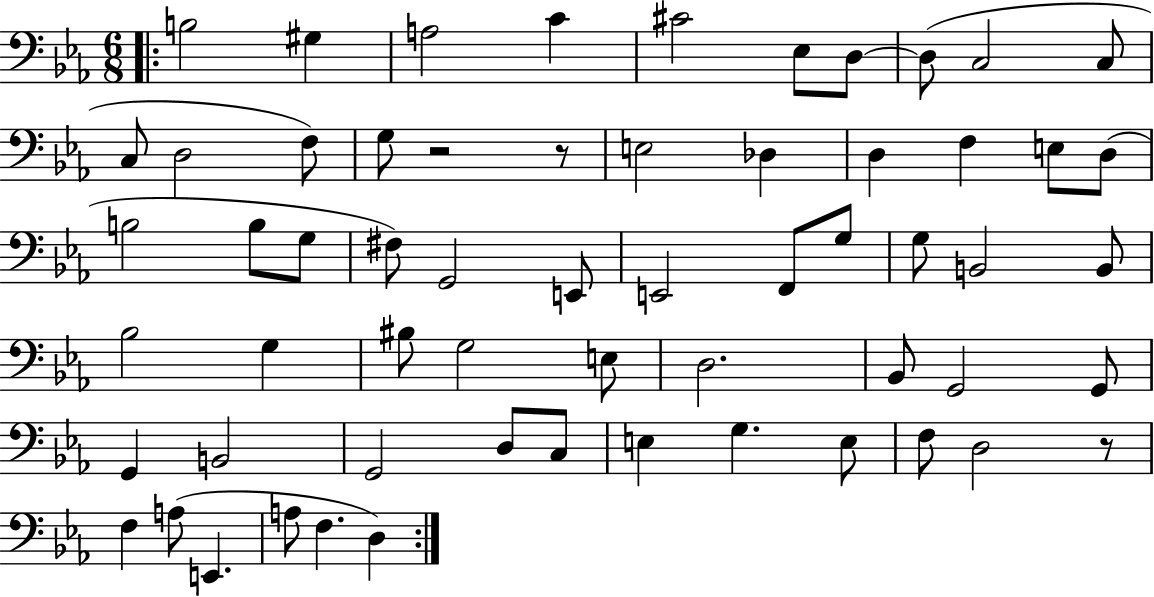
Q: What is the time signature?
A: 6/8